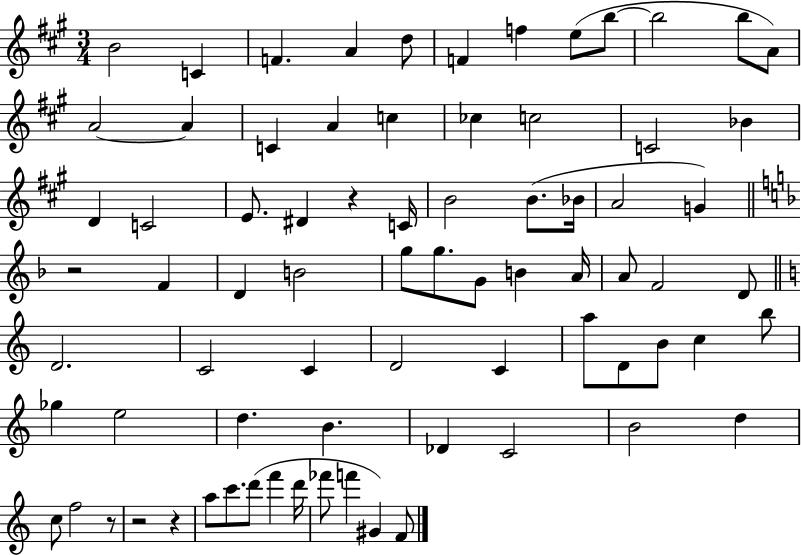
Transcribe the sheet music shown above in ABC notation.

X:1
T:
M:3/4
L:1/8
K:A
B4 =C2 | =F3 A2 d | =F2 =f2 (e b- | b4 b A) |
A4- A2 | =C2 A2 =c2 | _c2 =c4 | =C4 _B2 |
D2 =C4 | E3/2 ^D2 z2 =C/2 | B4 (B3/2 _B/2 | A4 =G2) ||
K:Dm
z4 F2 | D2 =B4 | g g3/2 G =B2 A/2 | A F4 D ||
K:C
D6 | C4 C2 | D4 C2 | a D B c2 b |
_g2 e4 | d3 B3 | _D2 C4 | B4 d2 |
c f4 z | z4 z2 | a c'3/2 (d' f'2 d'/2 | _f' =f'2 ^G2) =F |]